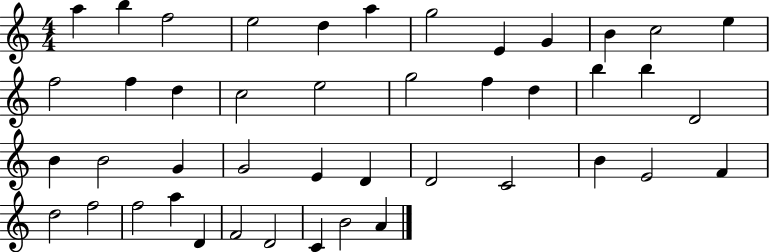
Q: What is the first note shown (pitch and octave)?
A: A5